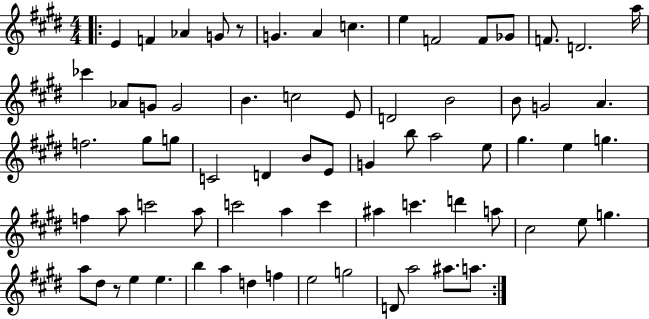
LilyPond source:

{
  \clef treble
  \numericTimeSignature
  \time 4/4
  \key e \major
  \repeat volta 2 { \bar ".|:" e'4 f'4 aes'4 g'8 r8 | g'4. a'4 c''4. | e''4 f'2 f'8 ges'8 | f'8. d'2. a''16 | \break ces'''4 aes'8 g'8 g'2 | b'4. c''2 e'8 | d'2 b'2 | b'8 g'2 a'4. | \break f''2. gis''8 g''8 | c'2 d'4 b'8 e'8 | g'4 b''8 a''2 e''8 | gis''4. e''4 g''4. | \break f''4 a''8 c'''2 a''8 | c'''2 a''4 c'''4 | ais''4 c'''4. d'''4 a''8 | cis''2 e''8 g''4. | \break a''8 dis''8 r8 e''4 e''4. | b''4 a''4 d''4 f''4 | e''2 g''2 | d'8 a''2 ais''8. a''8. | \break }
}